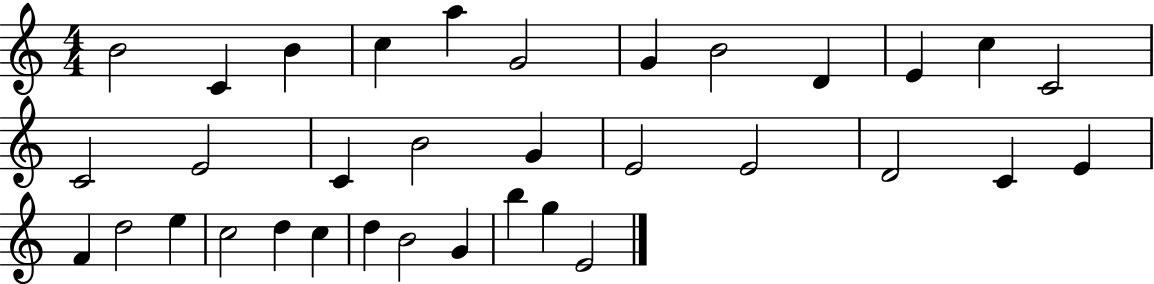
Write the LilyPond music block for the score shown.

{
  \clef treble
  \numericTimeSignature
  \time 4/4
  \key c \major
  b'2 c'4 b'4 | c''4 a''4 g'2 | g'4 b'2 d'4 | e'4 c''4 c'2 | \break c'2 e'2 | c'4 b'2 g'4 | e'2 e'2 | d'2 c'4 e'4 | \break f'4 d''2 e''4 | c''2 d''4 c''4 | d''4 b'2 g'4 | b''4 g''4 e'2 | \break \bar "|."
}